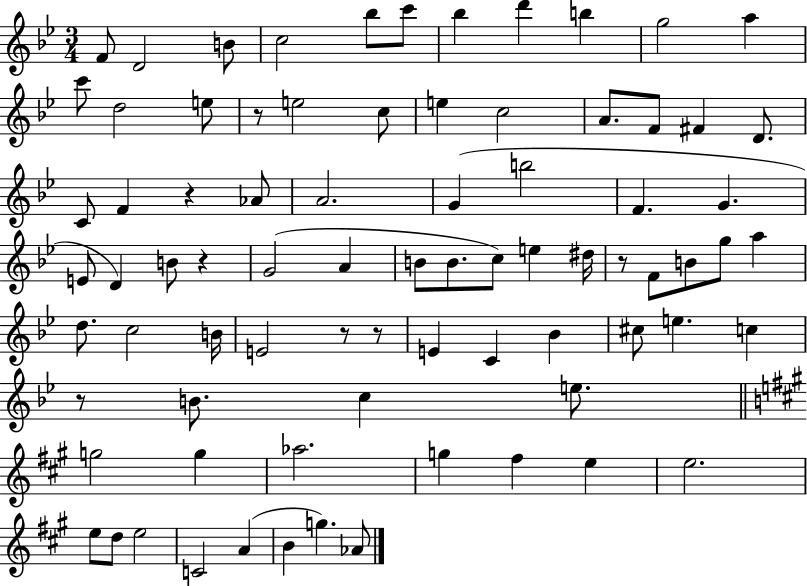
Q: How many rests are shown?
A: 7